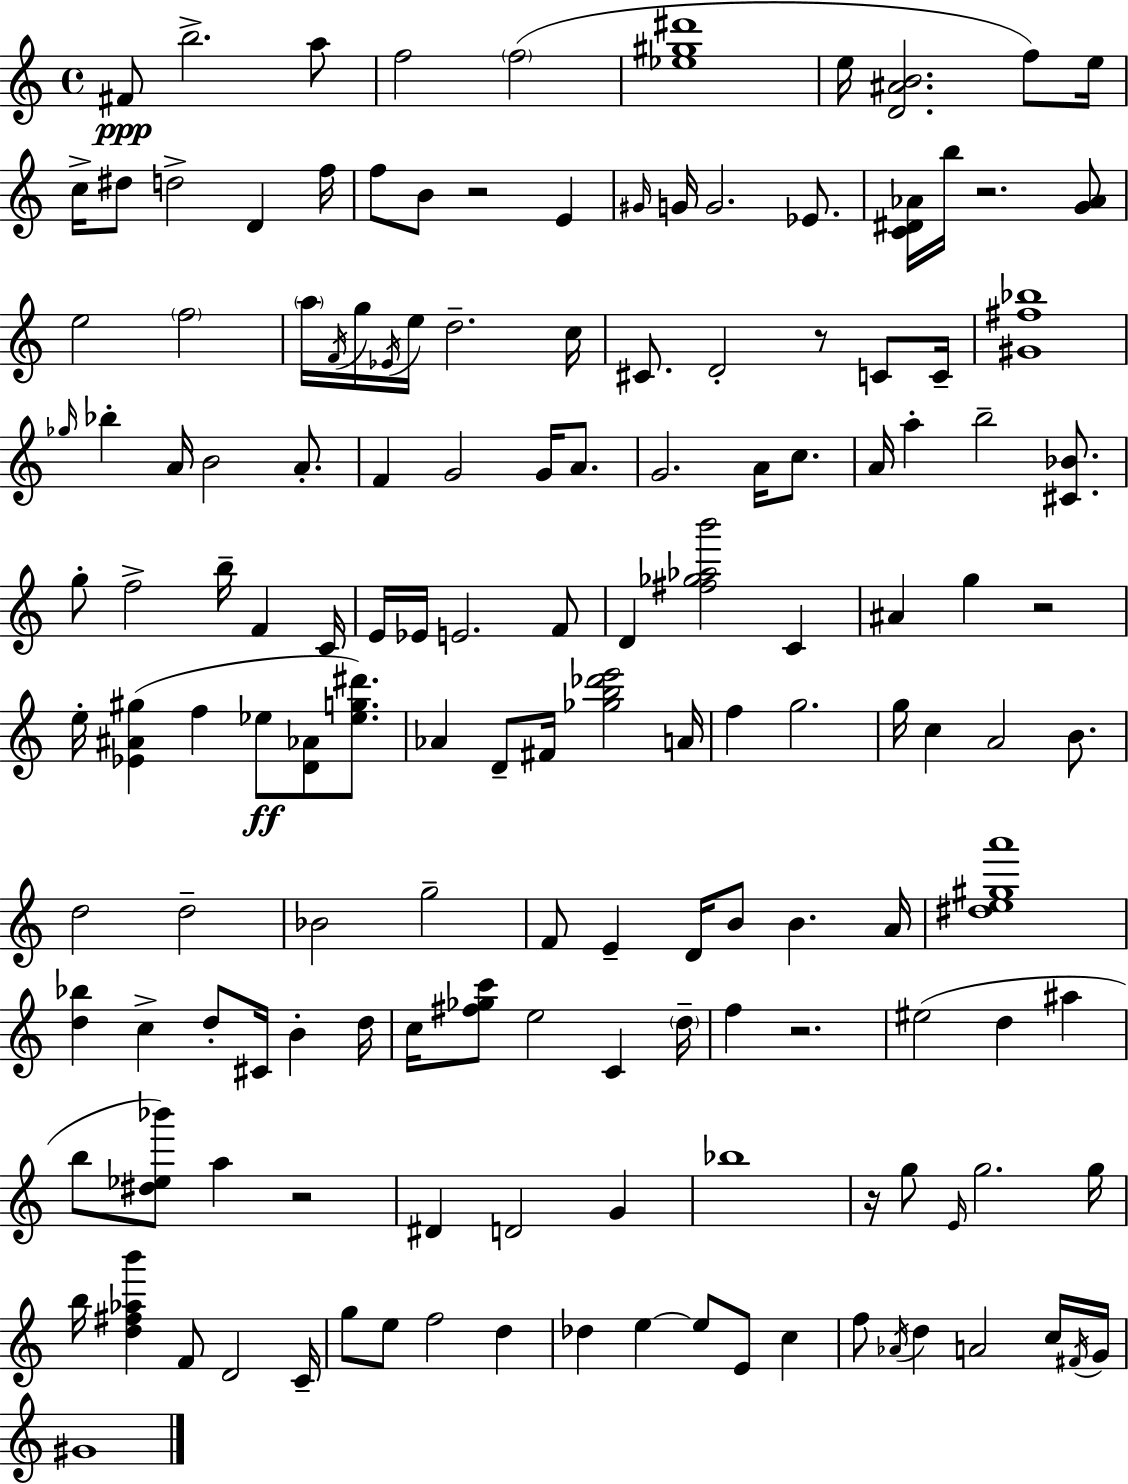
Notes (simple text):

F#4/e B5/h. A5/e F5/h F5/h [Eb5,G#5,D#6]/w E5/s [D4,A#4,B4]/h. F5/e E5/s C5/s D#5/e D5/h D4/q F5/s F5/e B4/e R/h E4/q {G#4/s} G4/s G4/h. Eb4/e. [C4,D#4,Ab4]/s B5/s R/h. [G4,Ab4]/e E5/h F5/h A5/s {F4/s} G5/s {Eb4/s} E5/s D5/h. C5/s C#4/e. D4/h R/e C4/e C4/s [G#4,F#5,Bb5]/w {Gb5/s} Bb5/q A4/s B4/h A4/e. F4/q G4/h G4/s A4/e. G4/h. A4/s C5/e. A4/s A5/q B5/h [C#4,Bb4]/e. G5/e F5/h B5/s F4/q C4/s E4/s Eb4/s E4/h. F4/e D4/q [F#5,Gb5,Ab5,B6]/h C4/q A#4/q G5/q R/h E5/s [Eb4,A#4,G#5]/q F5/q Eb5/e [D4,Ab4]/e [Eb5,G5,D#6]/e. Ab4/q D4/e F#4/s [Gb5,B5,Db6,E6]/h A4/s F5/q G5/h. G5/s C5/q A4/h B4/e. D5/h D5/h Bb4/h G5/h F4/e E4/q D4/s B4/e B4/q. A4/s [D#5,E5,G#5,A6]/w [D5,Bb5]/q C5/q D5/e C#4/s B4/q D5/s C5/s [F#5,Gb5,C6]/e E5/h C4/q D5/s F5/q R/h. E#5/h D5/q A#5/q B5/e [D#5,Eb5,Bb6]/e A5/q R/h D#4/q D4/h G4/q Bb5/w R/s G5/e {E4/s} G5/h. G5/s B5/s [D5,F#5,Ab5,B6]/q F4/e D4/h C4/s G5/e E5/e F5/h D5/q Db5/q E5/q E5/e E4/e C5/q F5/e {Ab4/s} D5/q A4/h C5/s {F#4/s} G4/s G#4/w